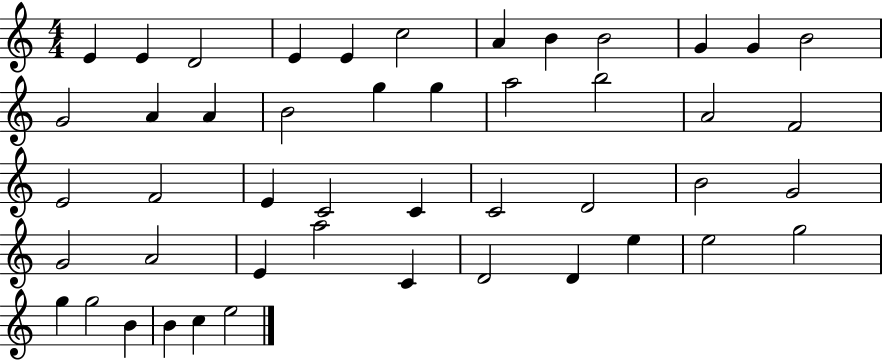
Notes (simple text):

E4/q E4/q D4/h E4/q E4/q C5/h A4/q B4/q B4/h G4/q G4/q B4/h G4/h A4/q A4/q B4/h G5/q G5/q A5/h B5/h A4/h F4/h E4/h F4/h E4/q C4/h C4/q C4/h D4/h B4/h G4/h G4/h A4/h E4/q A5/h C4/q D4/h D4/q E5/q E5/h G5/h G5/q G5/h B4/q B4/q C5/q E5/h